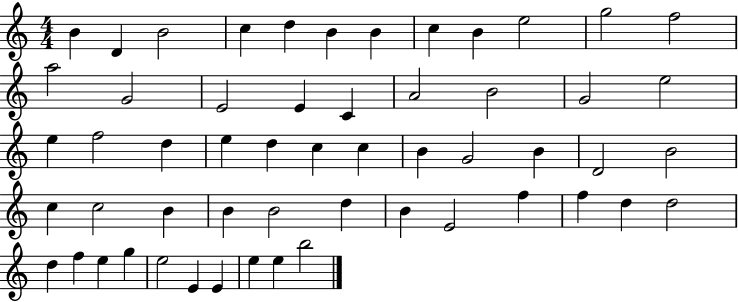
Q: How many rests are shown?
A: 0